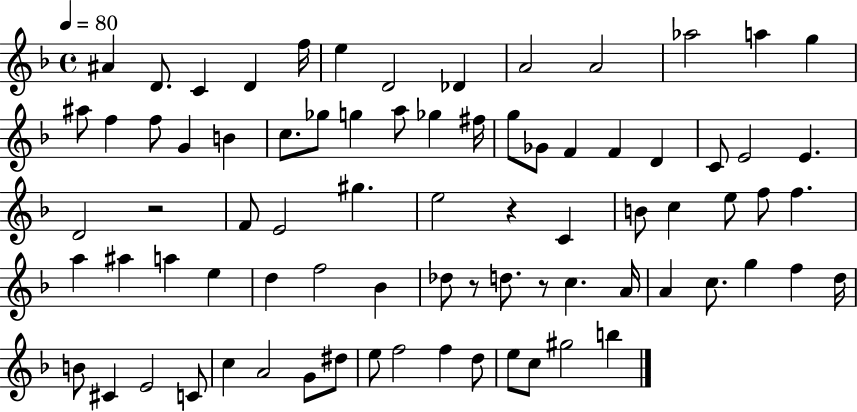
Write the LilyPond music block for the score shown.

{
  \clef treble
  \time 4/4
  \defaultTimeSignature
  \key f \major
  \tempo 4 = 80
  ais'4 d'8. c'4 d'4 f''16 | e''4 d'2 des'4 | a'2 a'2 | aes''2 a''4 g''4 | \break ais''8 f''4 f''8 g'4 b'4 | c''8. ges''8 g''4 a''8 ges''4 fis''16 | g''8 ges'8 f'4 f'4 d'4 | c'8 e'2 e'4. | \break d'2 r2 | f'8 e'2 gis''4. | e''2 r4 c'4 | b'8 c''4 e''8 f''8 f''4. | \break a''4 ais''4 a''4 e''4 | d''4 f''2 bes'4 | des''8 r8 d''8. r8 c''4. a'16 | a'4 c''8. g''4 f''4 d''16 | \break b'8 cis'4 e'2 c'8 | c''4 a'2 g'8 dis''8 | e''8 f''2 f''4 d''8 | e''8 c''8 gis''2 b''4 | \break \bar "|."
}